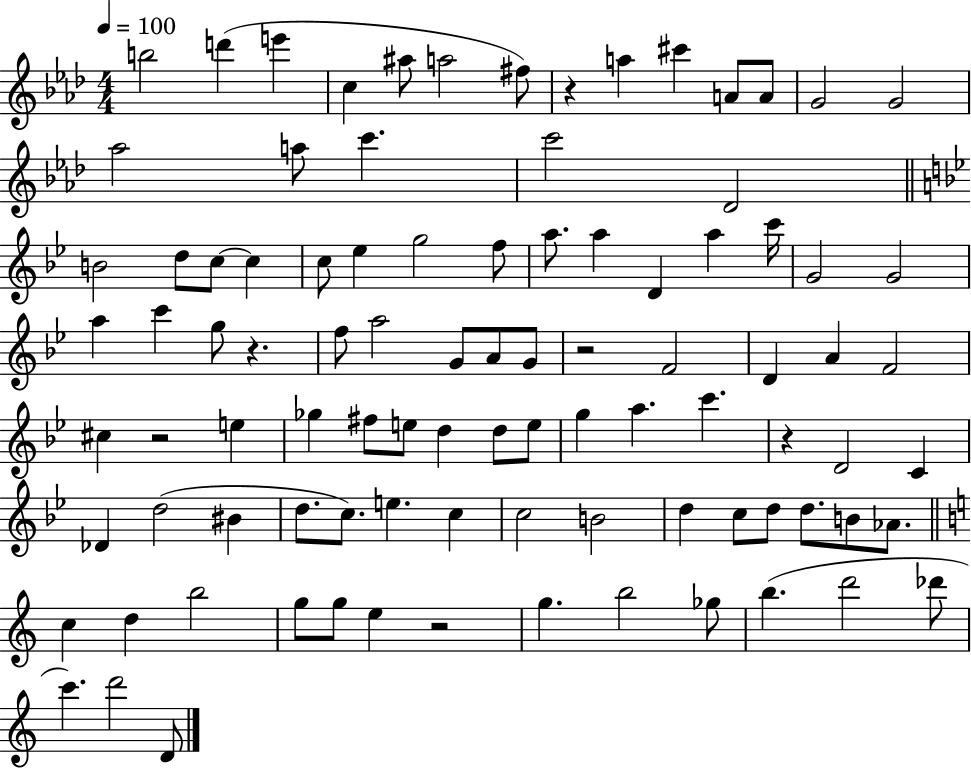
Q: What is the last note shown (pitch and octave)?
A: D4